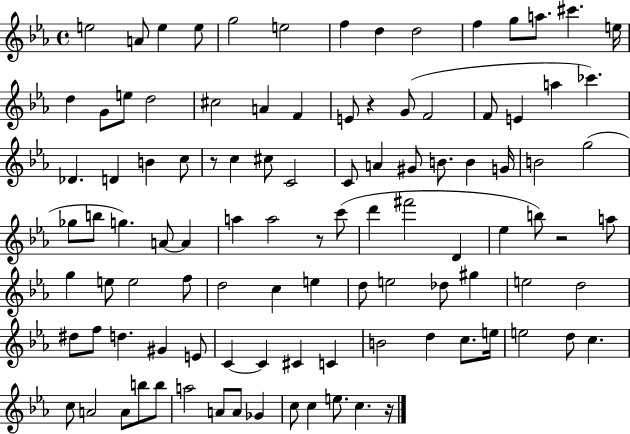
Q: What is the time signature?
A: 4/4